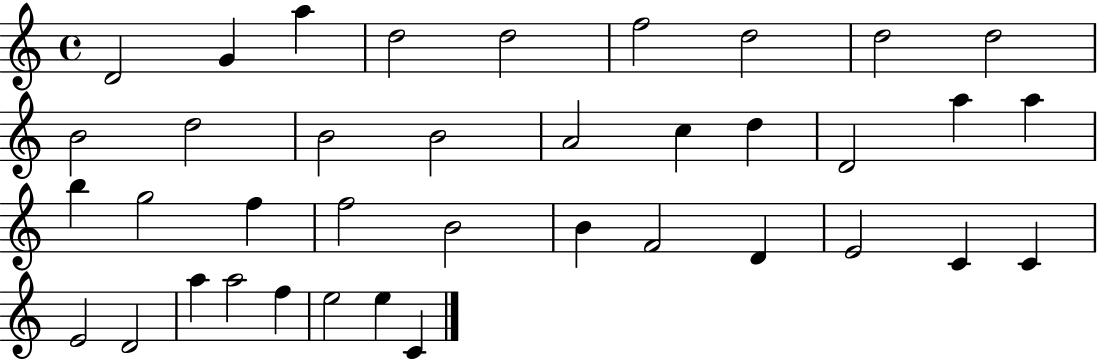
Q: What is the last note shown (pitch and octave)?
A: C4